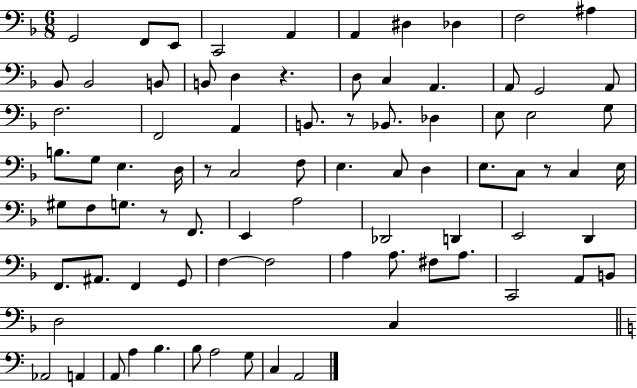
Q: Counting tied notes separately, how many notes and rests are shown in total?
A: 83